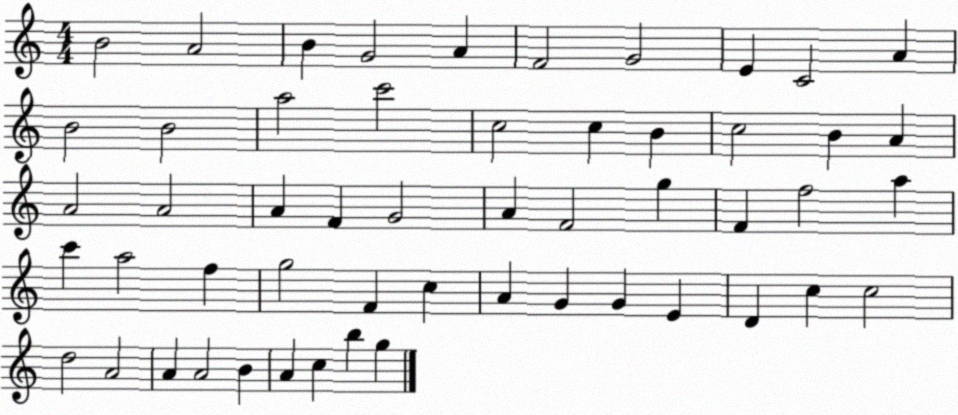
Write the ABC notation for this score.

X:1
T:
M:4/4
L:1/8
K:C
B4 A4 | B2 G4 A2 | F4 G4 | E2 C4 A2 |
B4 B4 | a4 c'4 | c4 c2 B2 | c4 B2 A2 |
A4 A4 | A2 F2 G4 | A2 F4 g2 | F2 f4 a2 |
c'2 a4 f2 | g4 F2 c2 | A2 G2 G2 E2 | D2 c2 c4 |
d4 A4 | A2 A4 B2 | A2 c2 b2 g2 |]